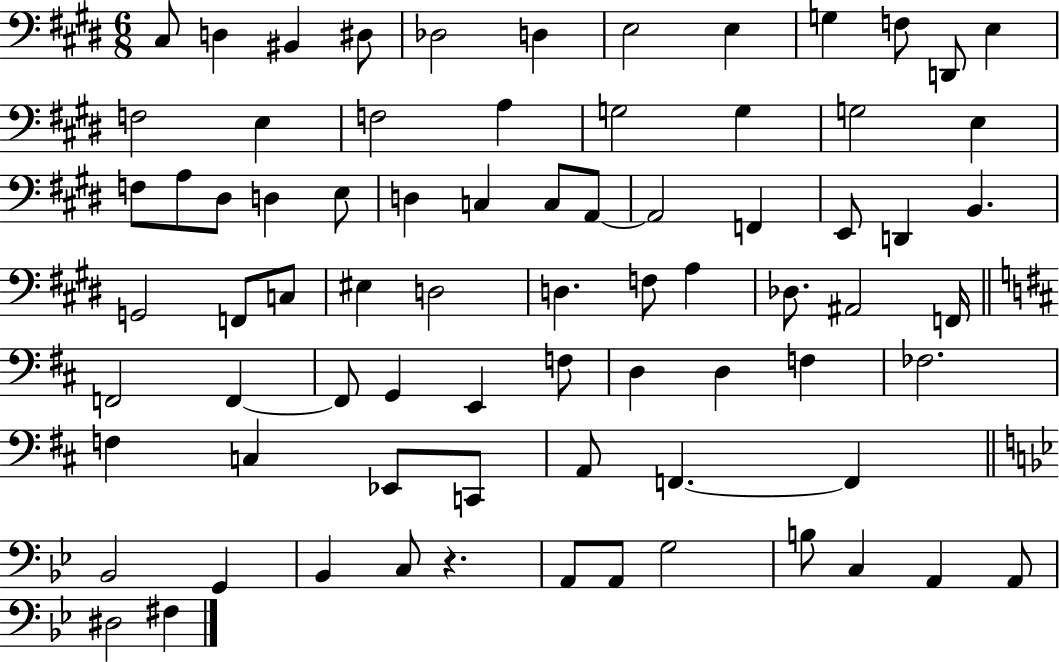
{
  \clef bass
  \numericTimeSignature
  \time 6/8
  \key e \major
  cis8 d4 bis,4 dis8 | des2 d4 | e2 e4 | g4 f8 d,8 e4 | \break f2 e4 | f2 a4 | g2 g4 | g2 e4 | \break f8 a8 dis8 d4 e8 | d4 c4 c8 a,8~ | a,2 f,4 | e,8 d,4 b,4. | \break g,2 f,8 c8 | eis4 d2 | d4. f8 a4 | des8. ais,2 f,16 | \break \bar "||" \break \key b \minor f,2 f,4~ | f,8 g,4 e,4 f8 | d4 d4 f4 | fes2. | \break f4 c4 ees,8 c,8 | a,8 f,4.~ f,4 | \bar "||" \break \key bes \major bes,2 g,4 | bes,4 c8 r4. | a,8 a,8 g2 | b8 c4 a,4 a,8 | \break dis2 fis4 | \bar "|."
}